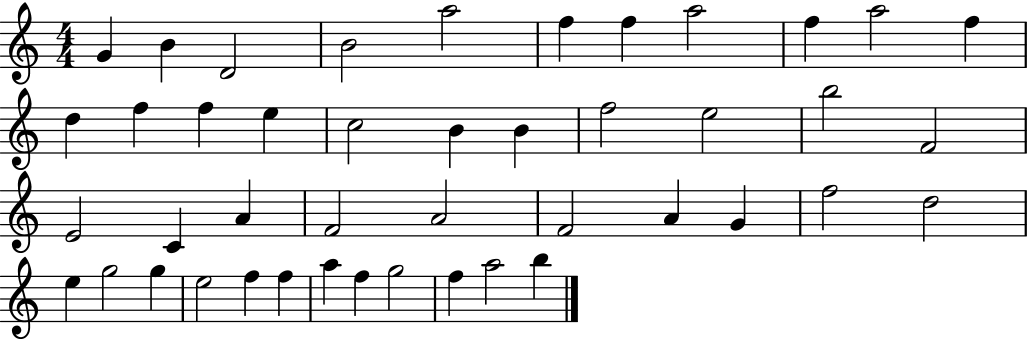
{
  \clef treble
  \numericTimeSignature
  \time 4/4
  \key c \major
  g'4 b'4 d'2 | b'2 a''2 | f''4 f''4 a''2 | f''4 a''2 f''4 | \break d''4 f''4 f''4 e''4 | c''2 b'4 b'4 | f''2 e''2 | b''2 f'2 | \break e'2 c'4 a'4 | f'2 a'2 | f'2 a'4 g'4 | f''2 d''2 | \break e''4 g''2 g''4 | e''2 f''4 f''4 | a''4 f''4 g''2 | f''4 a''2 b''4 | \break \bar "|."
}